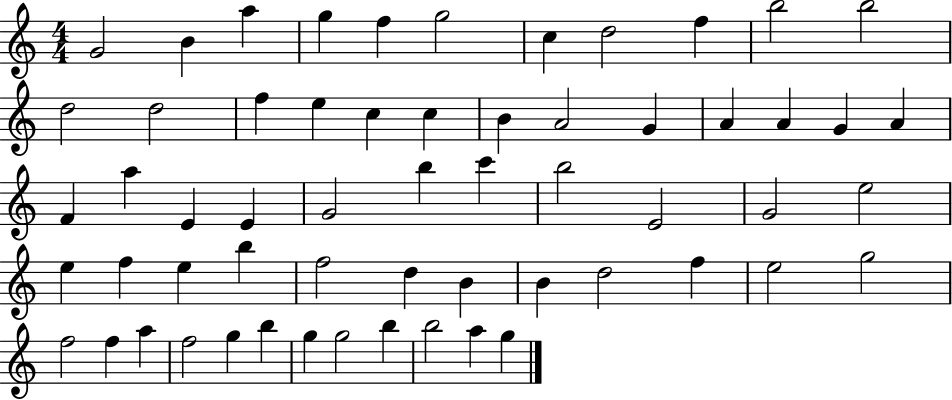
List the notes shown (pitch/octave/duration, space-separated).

G4/h B4/q A5/q G5/q F5/q G5/h C5/q D5/h F5/q B5/h B5/h D5/h D5/h F5/q E5/q C5/q C5/q B4/q A4/h G4/q A4/q A4/q G4/q A4/q F4/q A5/q E4/q E4/q G4/h B5/q C6/q B5/h E4/h G4/h E5/h E5/q F5/q E5/q B5/q F5/h D5/q B4/q B4/q D5/h F5/q E5/h G5/h F5/h F5/q A5/q F5/h G5/q B5/q G5/q G5/h B5/q B5/h A5/q G5/q